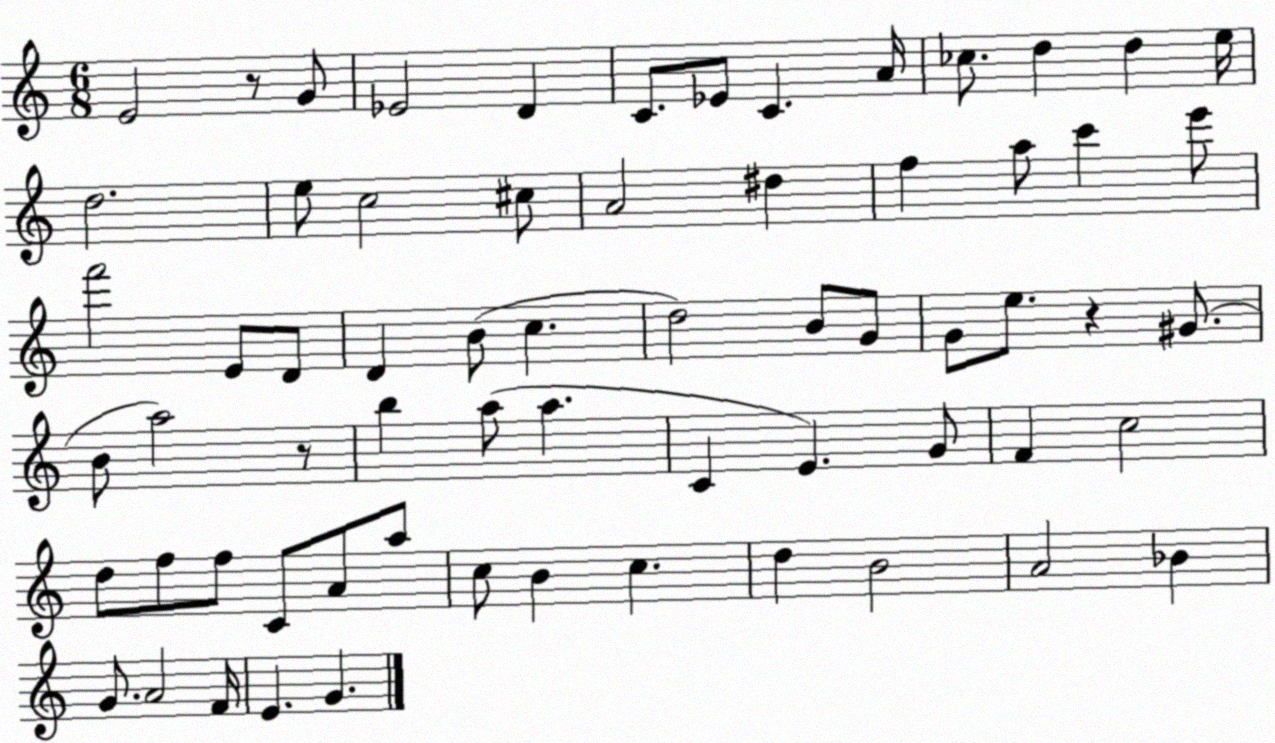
X:1
T:
M:6/8
L:1/8
K:C
E4 z G | _E4 D2 | C3/2 _E C3 A/2 | _c3/2 d2 d2 e/2 |
d6 | e c4 ^c | A4 ^d2 | f2 a c'2 e' |
f'4 E D | D2 (B c3 | d4) B G | G e3/2 z2 (^G3/2 |
B a4) z | b2 (a a3 | C2 E3) G | F2 c4 |
d f f C A a | c B2 c3 | d2 B4 | A4 _B2 |
G3/2 A4 F/2 | E3 G3 |]